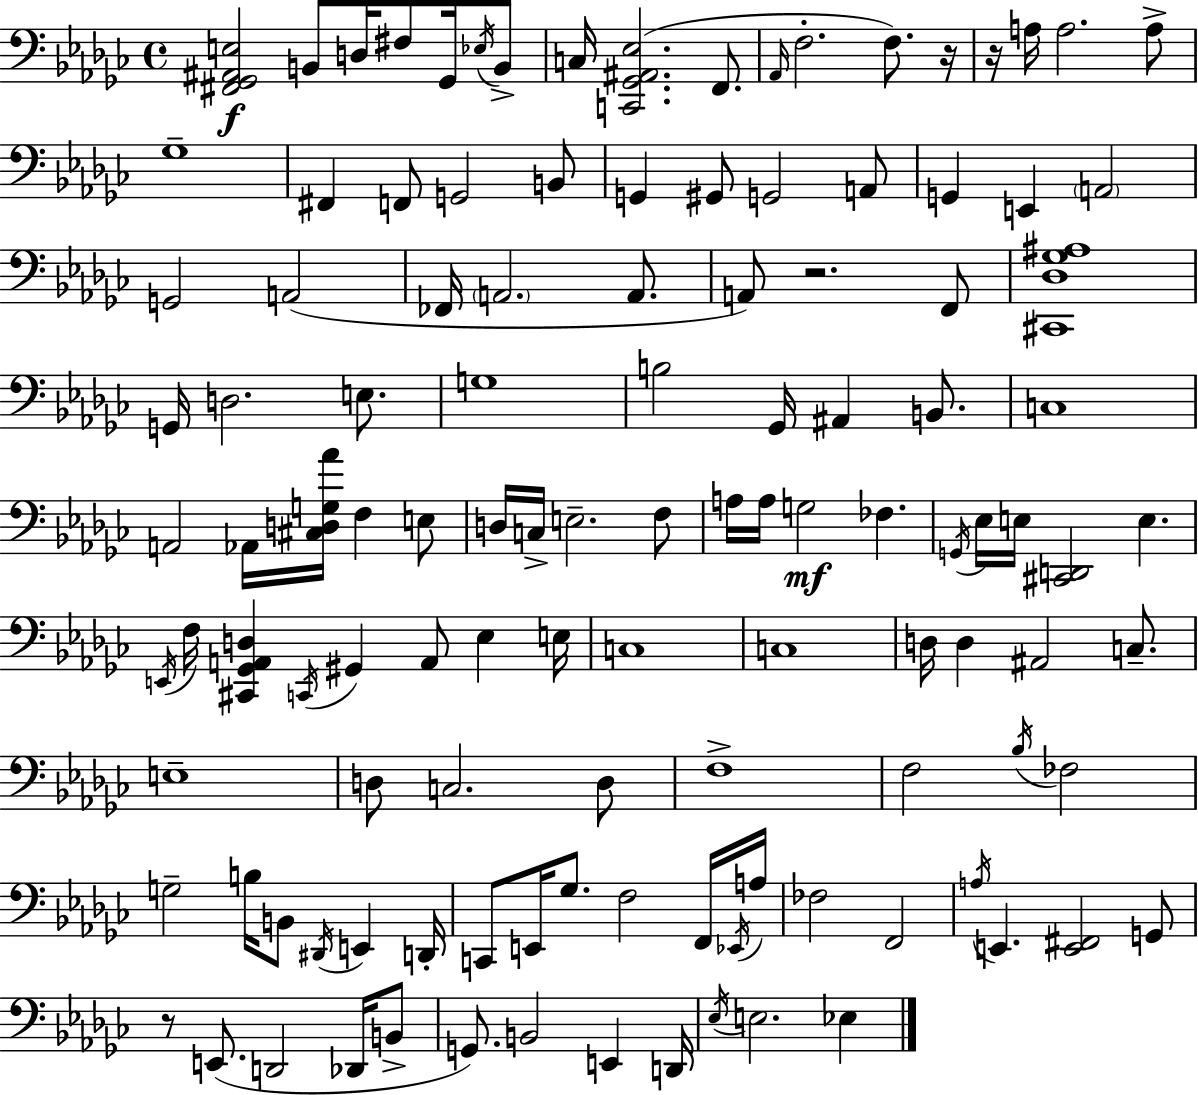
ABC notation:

X:1
T:
M:C
L:1/8
K:Ebm clef=bass
!f![^F,,G,,^A,,=E,]4 =B,, =D,/2 ^F, G,,/2 {/_E,/2} !accent!=B,, | =C,/2 ([=C,,G,,^A,,E,]6 F,,3/2 | {A,,/2} .F,6 F,3/2) z/2 | z/2 =A,/2 =A,6 !accent!=A, |
!tenuto!G,8 | ^F,,2 =F,, =G,,4 =B,, | =G,,2 ^G,, =G,,4 =A,, | =G,,2 =E,,2 =A,,4 |
=G,,4 (=A,,4 | _F,,/2 =A,,6 =A,,3/2 | =A,,) z6 F,, | [^C,,D,G,^A,]8 |
=G,,/2 =D,6 =E,3/2 | =G,8 | =B,4 G,,/2 ^A,,2 =B,,3/2 | =C,8 |
=A,,4 _A,,/2 [^C,=D,=G,_A]/2 F,2 =E, | =D,/2 !accent!=C,/2 !tenuto!=E,6 F, | =A,/2 =A,/2 !mf!=G,4 _F,3 | {/=G,,/2} E,/2 =E,/2 [^C,,=D,,]4 =E,3 |
{/=E,,/2} F,/2 [^C,,G,,=A,,=D,]2 {/=C,,/2} ^G,,2 =A,, _E,2 =E,/2 | =C,8 | =C,8 | =D,/2 =D,2 ^A,,4 !tenuto!=C,3/2 |
!tenuto!=E,8 | =D, =C,6 =D, | !accent!F,8 | F,4 {/B,/2} _F,4 |
!tenuto!=G,4 =B,/2 =B,, {/^D,,/2} =E,,2 .=D,,/2 | =C,, =E,,/2 G,3/2 F,4 F,,/2 {/_E,,/2} =A,/2 | _F,4 =F,,4 | {/=A,/2} =E,,3 [=E,,^F,,]4 =G,, |
z (=E,,3/2 =D,,4 _D,,/2 !accent!=B,, | =G,,3/2) =B,,4 =E,,2 =D,,/2 | {/E,/2} =E,6 _E,2 |]